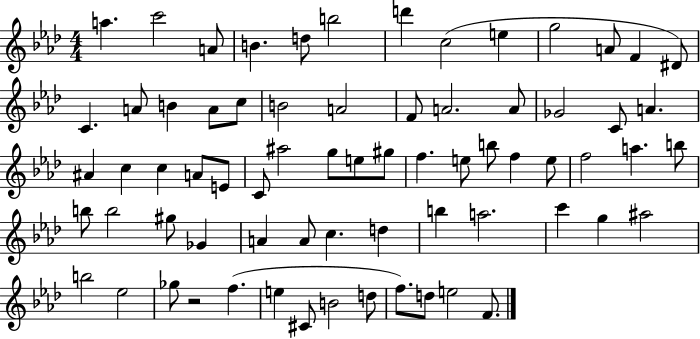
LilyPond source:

{
  \clef treble
  \numericTimeSignature
  \time 4/4
  \key aes \major
  a''4. c'''2 a'8 | b'4. d''8 b''2 | d'''4 c''2( e''4 | g''2 a'8 f'4 dis'8) | \break c'4. a'8 b'4 a'8 c''8 | b'2 a'2 | f'8 a'2. a'8 | ges'2 c'8 a'4. | \break ais'4 c''4 c''4 a'8 e'8 | c'8 ais''2 g''8 e''8 gis''8 | f''4. e''8 b''8 f''4 e''8 | f''2 a''4. b''8 | \break b''8 b''2 gis''8 ges'4 | a'4 a'8 c''4. d''4 | b''4 a''2. | c'''4 g''4 ais''2 | \break b''2 ees''2 | ges''8 r2 f''4.( | e''4 cis'8 b'2 d''8 | f''8.) d''8 e''2 f'8. | \break \bar "|."
}